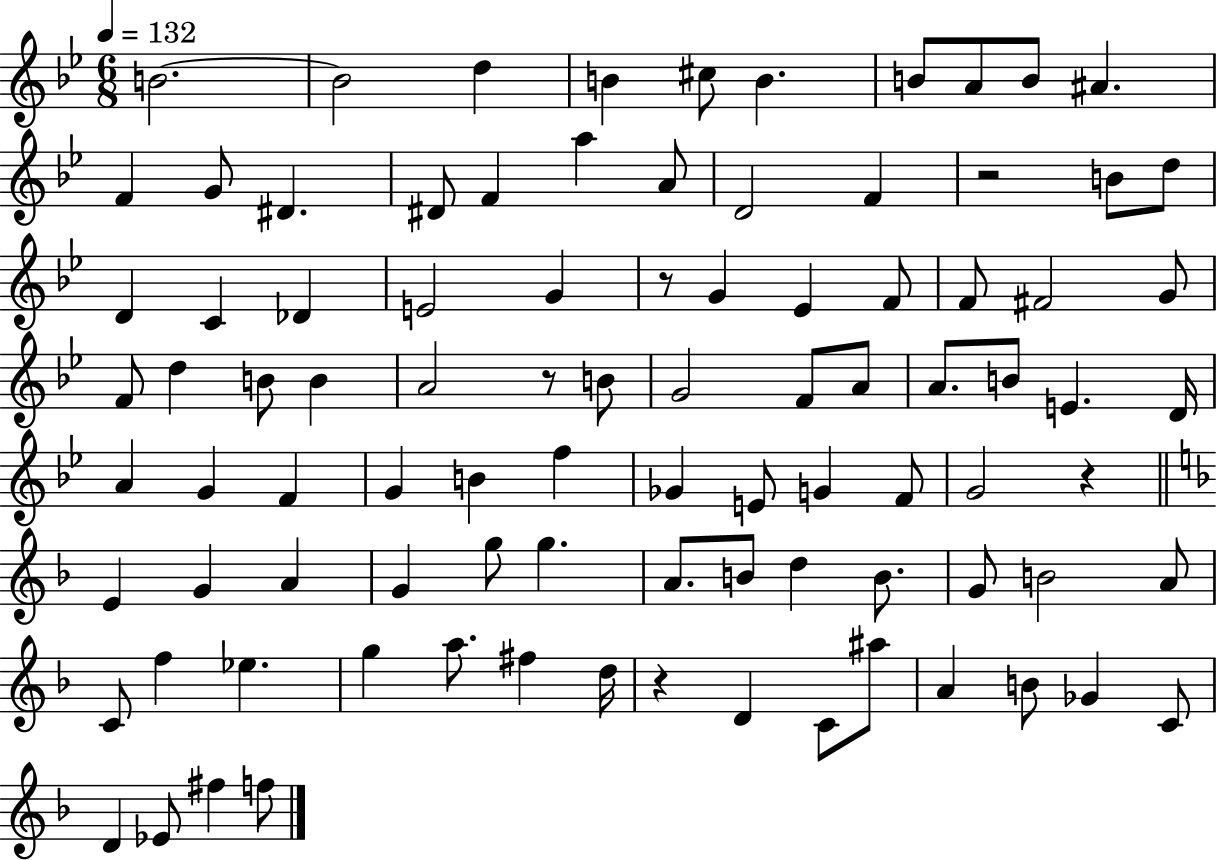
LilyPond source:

{
  \clef treble
  \numericTimeSignature
  \time 6/8
  \key bes \major
  \tempo 4 = 132
  b'2.~ | b'2 d''4 | b'4 cis''8 b'4. | b'8 a'8 b'8 ais'4. | \break f'4 g'8 dis'4. | dis'8 f'4 a''4 a'8 | d'2 f'4 | r2 b'8 d''8 | \break d'4 c'4 des'4 | e'2 g'4 | r8 g'4 ees'4 f'8 | f'8 fis'2 g'8 | \break f'8 d''4 b'8 b'4 | a'2 r8 b'8 | g'2 f'8 a'8 | a'8. b'8 e'4. d'16 | \break a'4 g'4 f'4 | g'4 b'4 f''4 | ges'4 e'8 g'4 f'8 | g'2 r4 | \break \bar "||" \break \key f \major e'4 g'4 a'4 | g'4 g''8 g''4. | a'8. b'8 d''4 b'8. | g'8 b'2 a'8 | \break c'8 f''4 ees''4. | g''4 a''8. fis''4 d''16 | r4 d'4 c'8 ais''8 | a'4 b'8 ges'4 c'8 | \break d'4 ees'8 fis''4 f''8 | \bar "|."
}